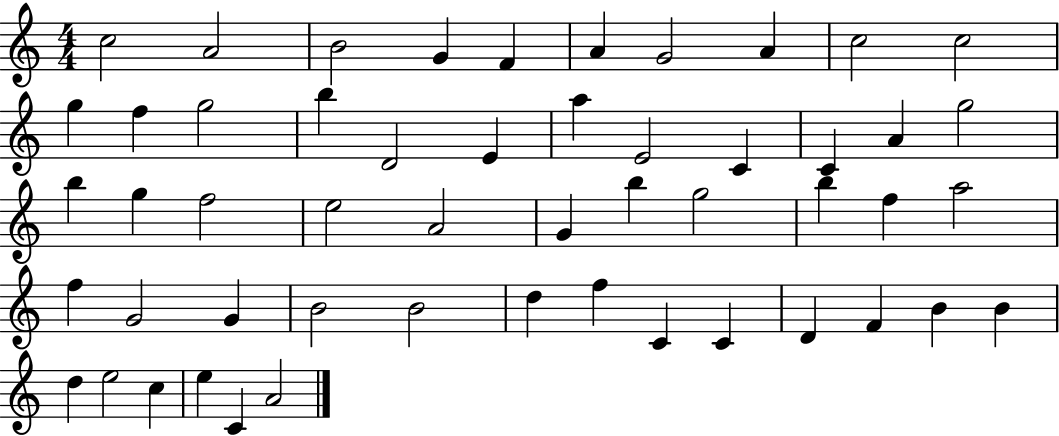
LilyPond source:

{
  \clef treble
  \numericTimeSignature
  \time 4/4
  \key c \major
  c''2 a'2 | b'2 g'4 f'4 | a'4 g'2 a'4 | c''2 c''2 | \break g''4 f''4 g''2 | b''4 d'2 e'4 | a''4 e'2 c'4 | c'4 a'4 g''2 | \break b''4 g''4 f''2 | e''2 a'2 | g'4 b''4 g''2 | b''4 f''4 a''2 | \break f''4 g'2 g'4 | b'2 b'2 | d''4 f''4 c'4 c'4 | d'4 f'4 b'4 b'4 | \break d''4 e''2 c''4 | e''4 c'4 a'2 | \bar "|."
}